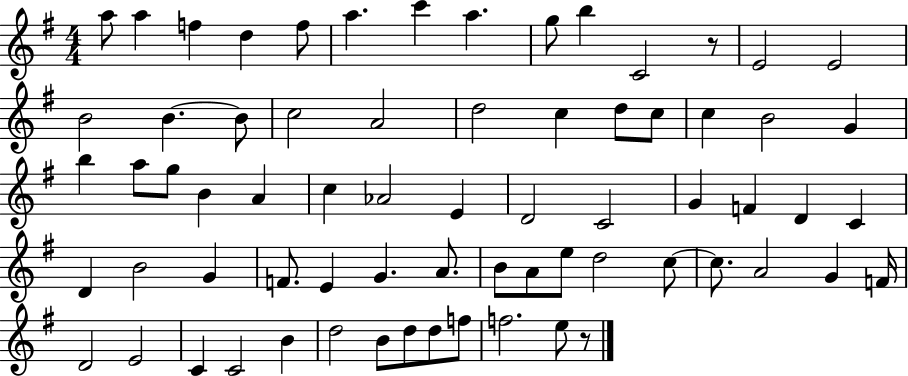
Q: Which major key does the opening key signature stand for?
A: G major